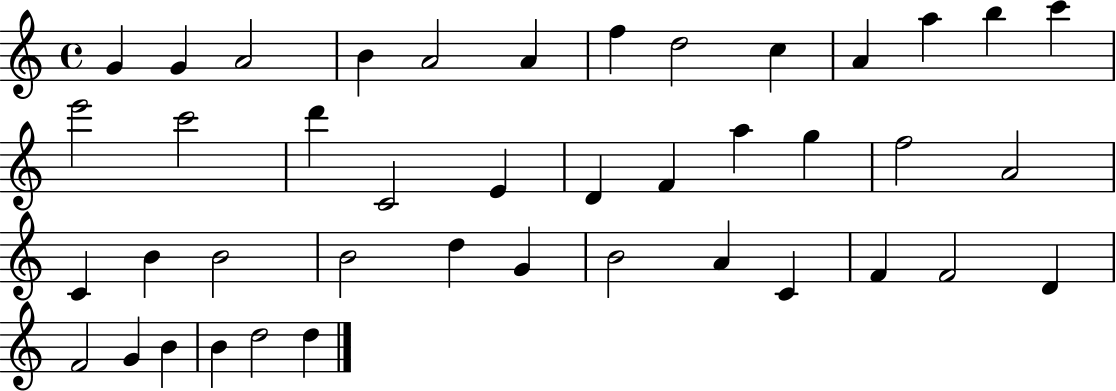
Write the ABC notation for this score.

X:1
T:
M:C
L:1/8
K:C
G2 G2 A4 | B2 A4 A2 | f2 d4 c2 | A2 a2 b2 c'2 |
e'4 c'4 | d'2 C4 E2 | D2 F2 a2 g2 | f4 A4 |
C2 B2 B4 | B4 d2 G2 | B4 A2 C2 | F2 F4 D2 |
F4 G2 B2 | B2 d4 d2 |]